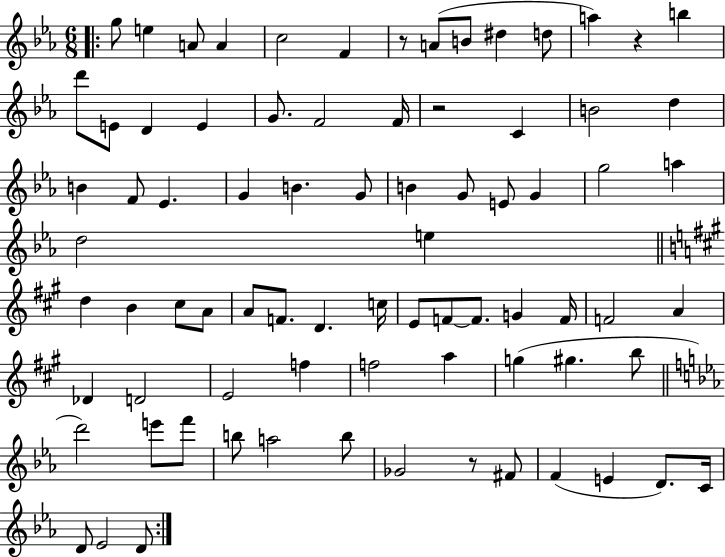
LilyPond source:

{
  \clef treble
  \numericTimeSignature
  \time 6/8
  \key ees \major
  \repeat volta 2 { \bar ".|:" g''8 e''4 a'8 a'4 | c''2 f'4 | r8 a'8( b'8 dis''4 d''8 | a''4) r4 b''4 | \break d'''8 e'8 d'4 e'4 | g'8. f'2 f'16 | r2 c'4 | b'2 d''4 | \break b'4 f'8 ees'4. | g'4 b'4. g'8 | b'4 g'8 e'8 g'4 | g''2 a''4 | \break d''2 e''4 | \bar "||" \break \key a \major d''4 b'4 cis''8 a'8 | a'8 f'8. d'4. c''16 | e'8 f'8~ f'8. g'4 f'16 | f'2 a'4 | \break des'4 d'2 | e'2 f''4 | f''2 a''4 | g''4( gis''4. b''8 | \break \bar "||" \break \key ees \major d'''2) e'''8 f'''8 | b''8 a''2 b''8 | ges'2 r8 fis'8 | f'4( e'4 d'8.) c'16 | \break d'8 ees'2 d'8 | }
}